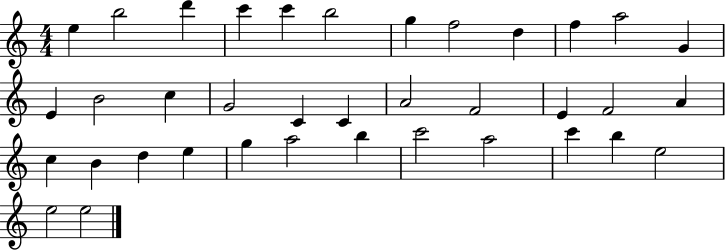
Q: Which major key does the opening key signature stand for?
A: C major